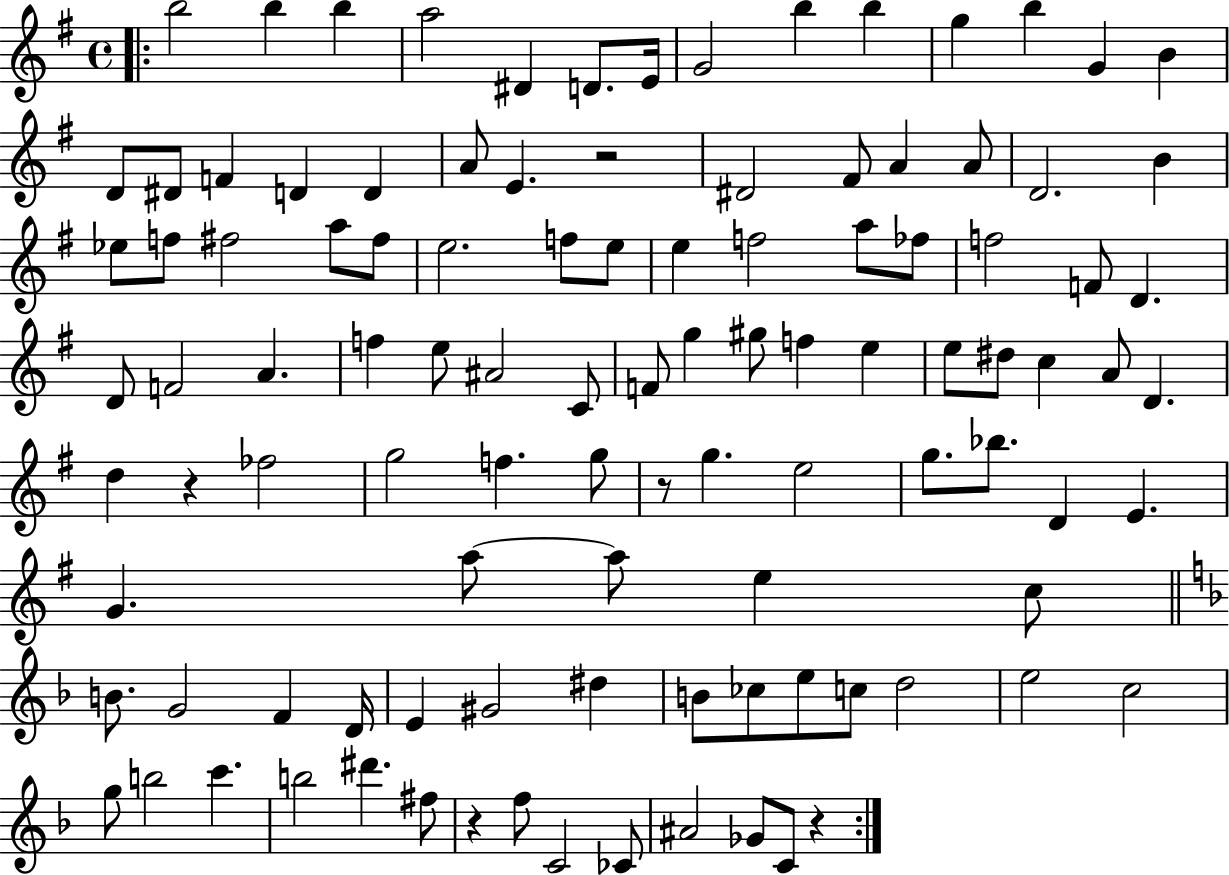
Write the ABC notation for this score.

X:1
T:
M:C
L:1/8
K:G
|: b4 b2 b2 | a4 ^D2 =D3/2 E/2 | G4 b2 b2 | g2 b2 G2 B2 |
D ^D =F2 =D2 =D2 | A E3 z4 | ^D4 F A2 A | D6 B2 |
_e =f ^f4 a ^f | e6 =f e | e2 =f4 a _f | =f4 =F D3 |
D =F4 A3 | =f2 e ^A4 C | =F g2 ^g =f2 e2 | e ^d c2 A =D3 |
d2 z2 _f4 | g4 =f3 g | z g3 e4 | g3/2 _b3/2 D2 E3 |
G3 a- a e2 c ||
K:F
=B3/2 G4 F2 D/2 | E2 ^G4 ^d2 | =B _c e =c d4 | e4 c4 |
g =b4 c'3 | =b4 ^d'3 ^f | z2 f C4 _C | ^A4 _G C z2 :|